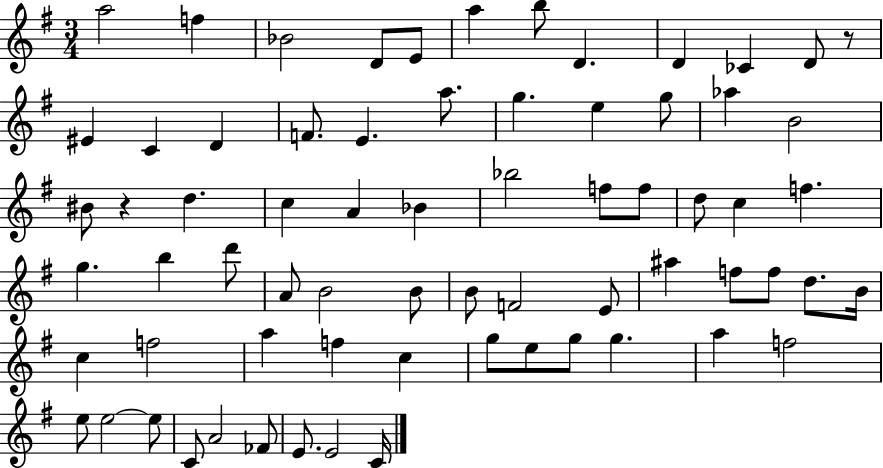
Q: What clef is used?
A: treble